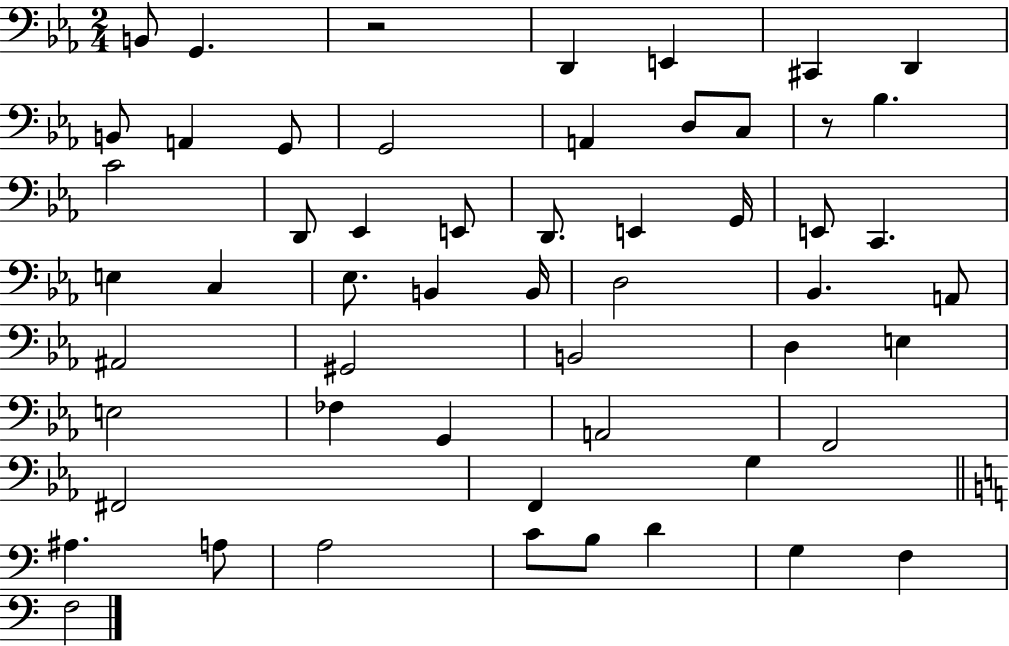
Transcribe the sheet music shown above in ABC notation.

X:1
T:
M:2/4
L:1/8
K:Eb clef=bass
=B,, G,,3 | z4 | D,,2 =E,,2 | ^C,,2 D,,2 |
=B,, =A,,2 G,, | G,,4 | =A,,2 D, C, | z B,3 |
C4 | D,, E,,2 =E,, | D,,3/2 =E,,2 G,,/2 | =E,, C,,3 |
=E,2 C,2 | E,3/2 =B,,2 =B,,/2 | D,4 | B,,3 =A,, |
^A,,4 | ^G,,4 | =B,,4 | D,2 =E,2 |
=E,4 | _F,2 G,,2 | =A,,4 | F,,4 |
^F,,4 | F,,2 G,2 ||
K:C clef=bass
^A,3 =A, | A,4 | C B, D2 | G,2 F,2 |
F,4 |]